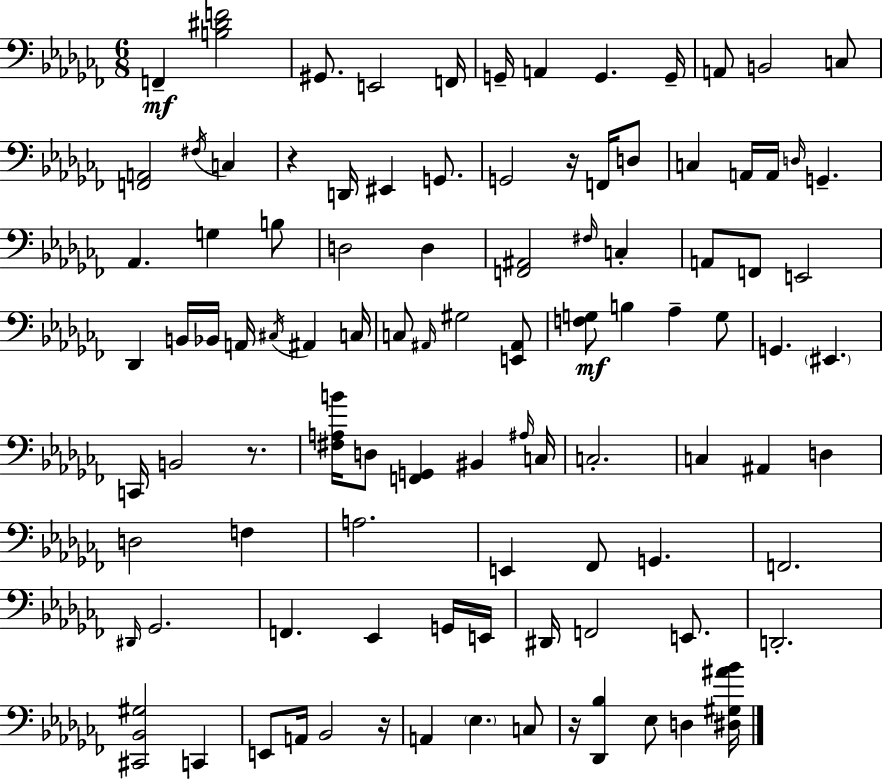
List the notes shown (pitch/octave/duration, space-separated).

F2/q [B3,D#4,F4]/h G#2/e. E2/h F2/s G2/s A2/q G2/q. G2/s A2/e B2/h C3/e [F2,A2]/h {F#3/s} C3/q R/q D2/s E#2/q G2/e. G2/h R/s F2/s D3/e C3/q A2/s A2/s {D3/s} G2/q. Ab2/q. G3/q B3/e D3/h D3/q [F2,A#2]/h {F#3/s} C3/q A2/e F2/e E2/h Db2/q B2/s Bb2/s A2/s {C#3/s} A#2/q C3/s C3/e {A#2/s} G#3/h [E2,A#2]/e [F3,G3]/e B3/q Ab3/q G3/e G2/q. E#2/q. C2/s B2/h R/e. [F#3,A3,B4]/s D3/e [F2,G2]/q B#2/q {A#3/s} C3/s C3/h. C3/q A#2/q D3/q D3/h F3/q A3/h. E2/q Fb2/e G2/q. F2/h. {D#2/s} Gb2/h. F2/q. Eb2/q G2/s E2/s D#2/s F2/h E2/e. D2/h. [C#2,Bb2,G#3]/h C2/q E2/e A2/s Bb2/h R/s A2/q Eb3/q. C3/e R/s [Db2,Bb3]/q Eb3/e D3/q [D#3,G#3,A#4,Bb4]/s